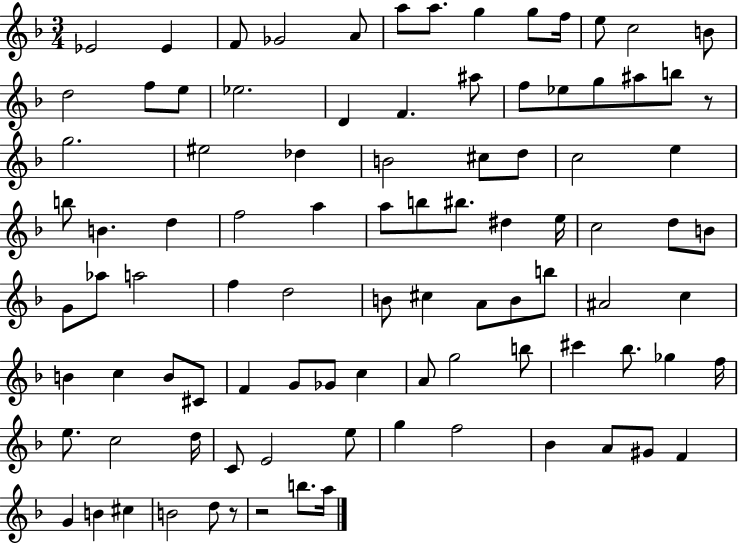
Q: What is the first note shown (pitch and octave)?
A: Eb4